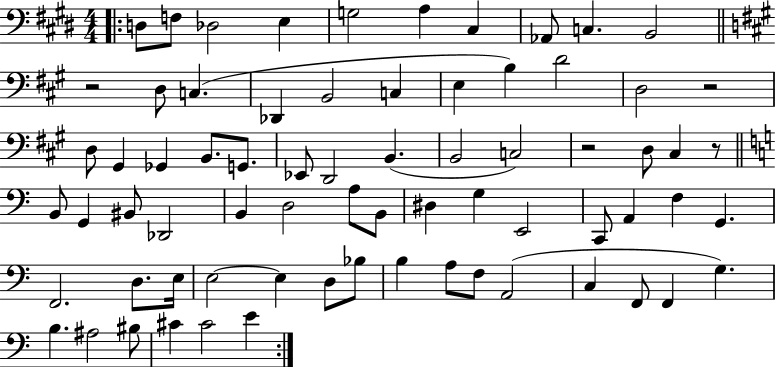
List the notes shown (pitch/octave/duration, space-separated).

D3/e F3/e Db3/h E3/q G3/h A3/q C#3/q Ab2/e C3/q. B2/h R/h D3/e C3/q. Db2/q B2/h C3/q E3/q B3/q D4/h D3/h R/h D3/e G#2/q Gb2/q B2/e. G2/e. Eb2/e D2/h B2/q. B2/h C3/h R/h D3/e C#3/q R/e B2/e G2/q B#2/e Db2/h B2/q D3/h A3/e B2/e D#3/q G3/q E2/h C2/e A2/q F3/q G2/q. F2/h. D3/e. E3/s E3/h E3/q D3/e Bb3/e B3/q A3/e F3/e A2/h C3/q F2/e F2/q G3/q. B3/q. A#3/h B#3/e C#4/q C#4/h E4/q